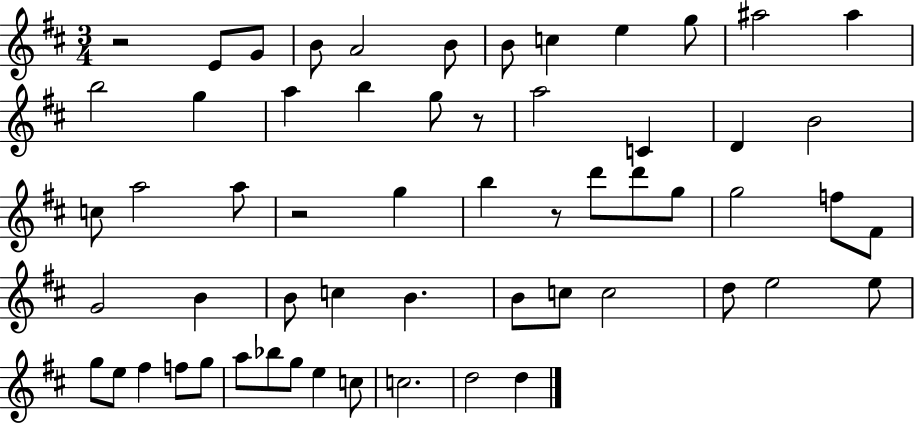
{
  \clef treble
  \numericTimeSignature
  \time 3/4
  \key d \major
  r2 e'8 g'8 | b'8 a'2 b'8 | b'8 c''4 e''4 g''8 | ais''2 ais''4 | \break b''2 g''4 | a''4 b''4 g''8 r8 | a''2 c'4 | d'4 b'2 | \break c''8 a''2 a''8 | r2 g''4 | b''4 r8 d'''8 d'''8 g''8 | g''2 f''8 fis'8 | \break g'2 b'4 | b'8 c''4 b'4. | b'8 c''8 c''2 | d''8 e''2 e''8 | \break g''8 e''8 fis''4 f''8 g''8 | a''8 bes''8 g''8 e''4 c''8 | c''2. | d''2 d''4 | \break \bar "|."
}